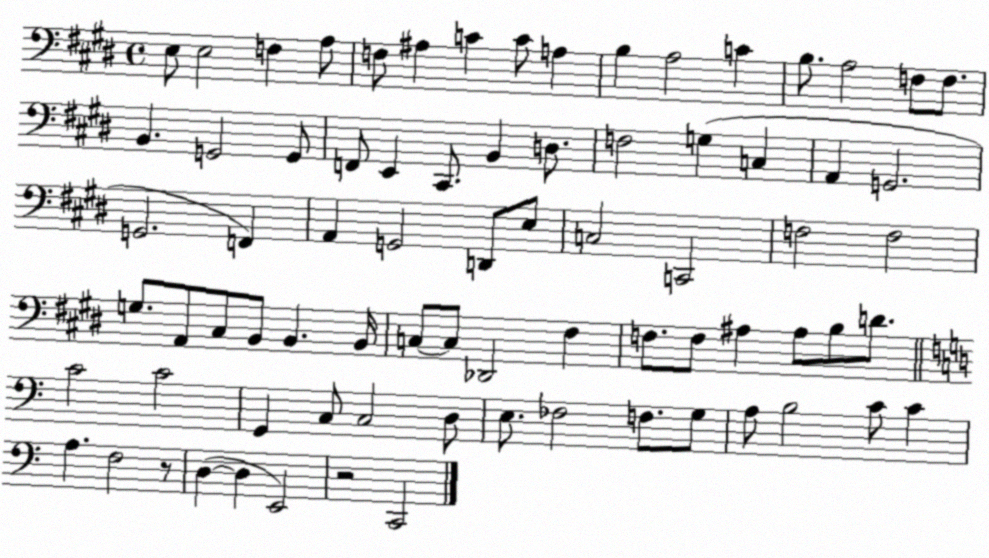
X:1
T:
M:C
L:1/8
K:E clef=bass
E, E,4 =F,2 A, | =F, ^A,2 =C2 =C =A,2 | B,2 A,4 =C2 | B,3/2 A,4 =F, =F,3/2 |
B,,3 =G,,4 =G,, | =F,, E,,2 C,,3/2 B,,2 =D,3/2 | =F,4 (=G,2 =C,2 | A,,2 =G,,6 |
=G,,6 =F,,2) | A,,2 =G,,4 =D,, E, | =C,4 =C,,4 | =F,4 =F,4 |
=G,3/2 A,, C, B,, B,,3 B,,/2 | =C,- =C, _D,,4 F,2 | =F,3/2 =F, ^A,2 ^A, B, =D3/2 ||
K:C clef=bass
C4 C4 | G,,2 C, C,4 D, | E,3/2 _F,4 =F,3/2 G, | A, B,4 C C2 |
A,3 F,4 z | (D,2- D,2 E,,4) | z4 C,,4 |]